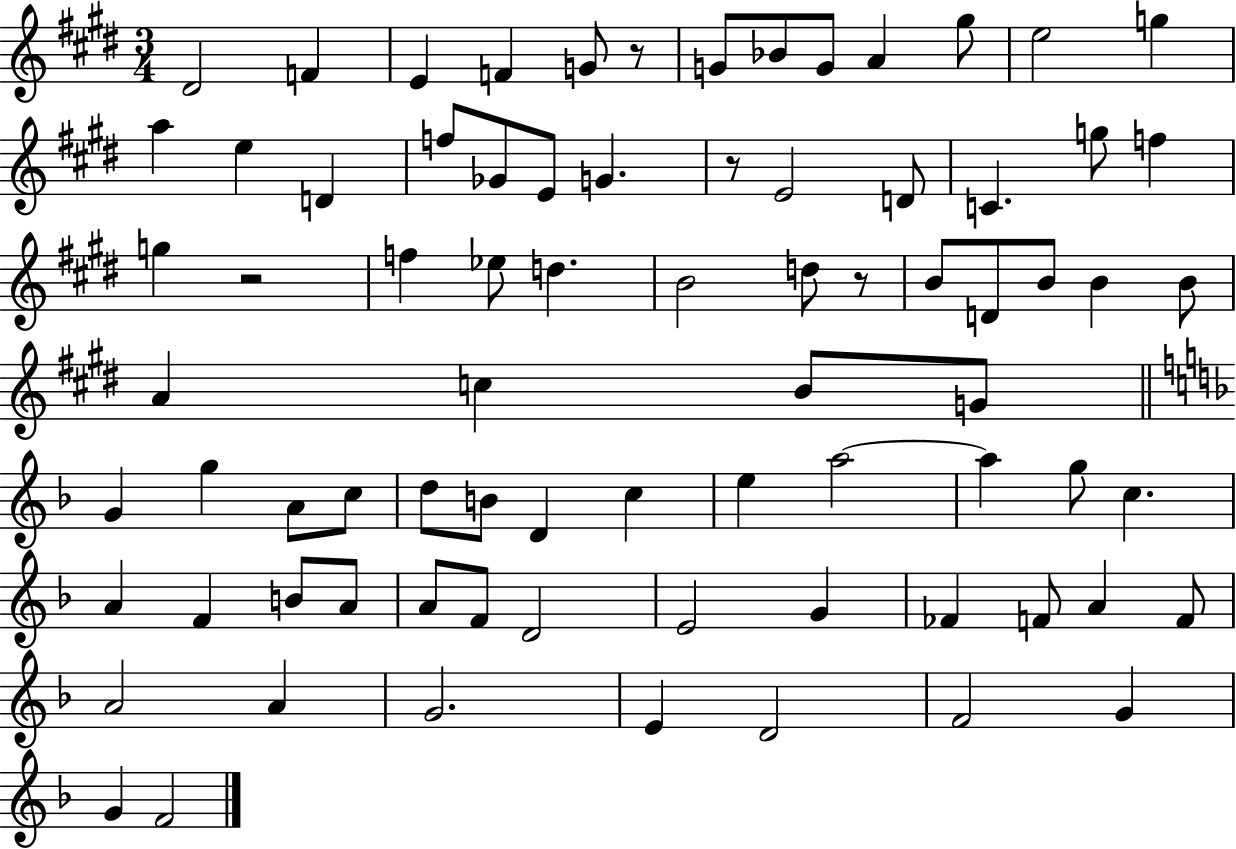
{
  \clef treble
  \numericTimeSignature
  \time 3/4
  \key e \major
  dis'2 f'4 | e'4 f'4 g'8 r8 | g'8 bes'8 g'8 a'4 gis''8 | e''2 g''4 | \break a''4 e''4 d'4 | f''8 ges'8 e'8 g'4. | r8 e'2 d'8 | c'4. g''8 f''4 | \break g''4 r2 | f''4 ees''8 d''4. | b'2 d''8 r8 | b'8 d'8 b'8 b'4 b'8 | \break a'4 c''4 b'8 g'8 | \bar "||" \break \key f \major g'4 g''4 a'8 c''8 | d''8 b'8 d'4 c''4 | e''4 a''2~ | a''4 g''8 c''4. | \break a'4 f'4 b'8 a'8 | a'8 f'8 d'2 | e'2 g'4 | fes'4 f'8 a'4 f'8 | \break a'2 a'4 | g'2. | e'4 d'2 | f'2 g'4 | \break g'4 f'2 | \bar "|."
}